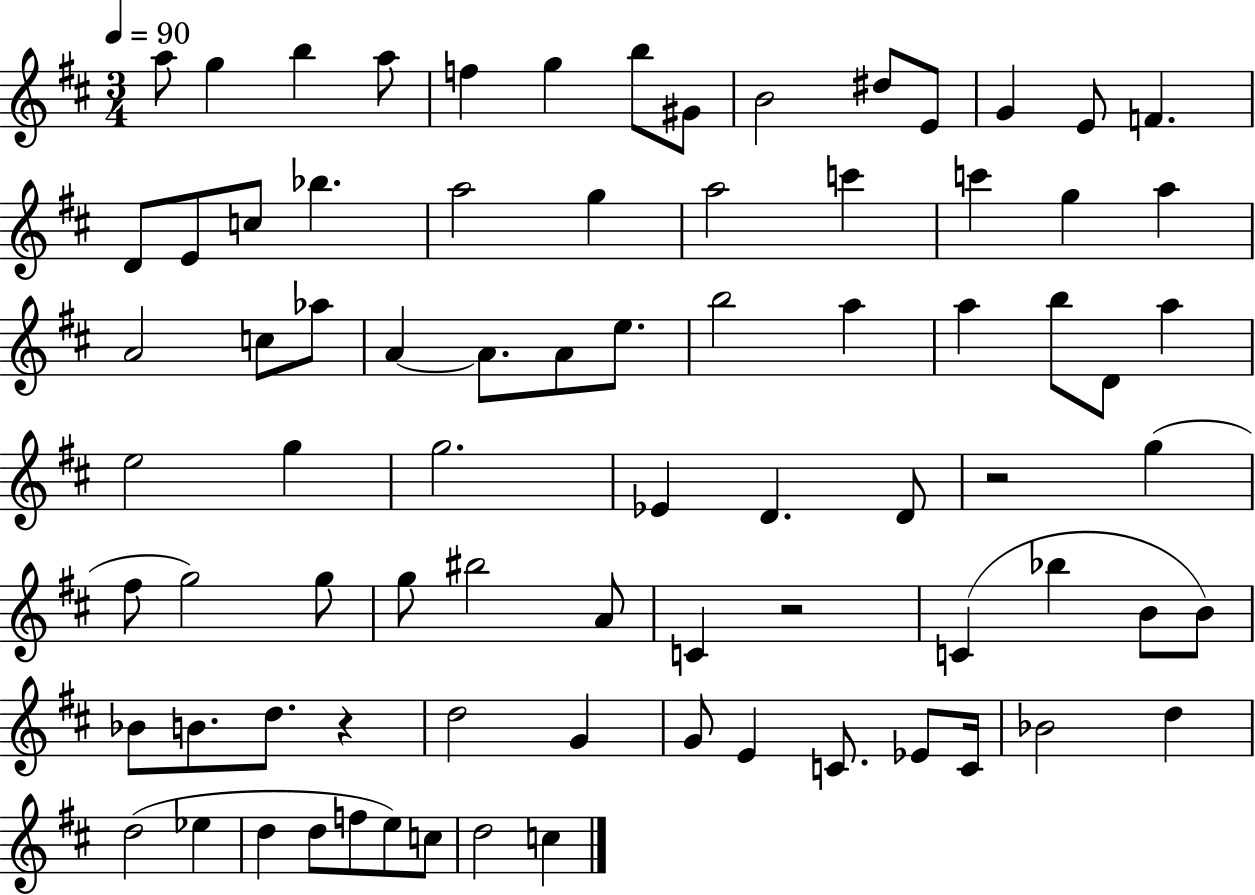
{
  \clef treble
  \numericTimeSignature
  \time 3/4
  \key d \major
  \tempo 4 = 90
  a''8 g''4 b''4 a''8 | f''4 g''4 b''8 gis'8 | b'2 dis''8 e'8 | g'4 e'8 f'4. | \break d'8 e'8 c''8 bes''4. | a''2 g''4 | a''2 c'''4 | c'''4 g''4 a''4 | \break a'2 c''8 aes''8 | a'4~ a'8. a'8 e''8. | b''2 a''4 | a''4 b''8 d'8 a''4 | \break e''2 g''4 | g''2. | ees'4 d'4. d'8 | r2 g''4( | \break fis''8 g''2) g''8 | g''8 bis''2 a'8 | c'4 r2 | c'4( bes''4 b'8 b'8) | \break bes'8 b'8. d''8. r4 | d''2 g'4 | g'8 e'4 c'8. ees'8 c'16 | bes'2 d''4 | \break d''2( ees''4 | d''4 d''8 f''8 e''8) c''8 | d''2 c''4 | \bar "|."
}